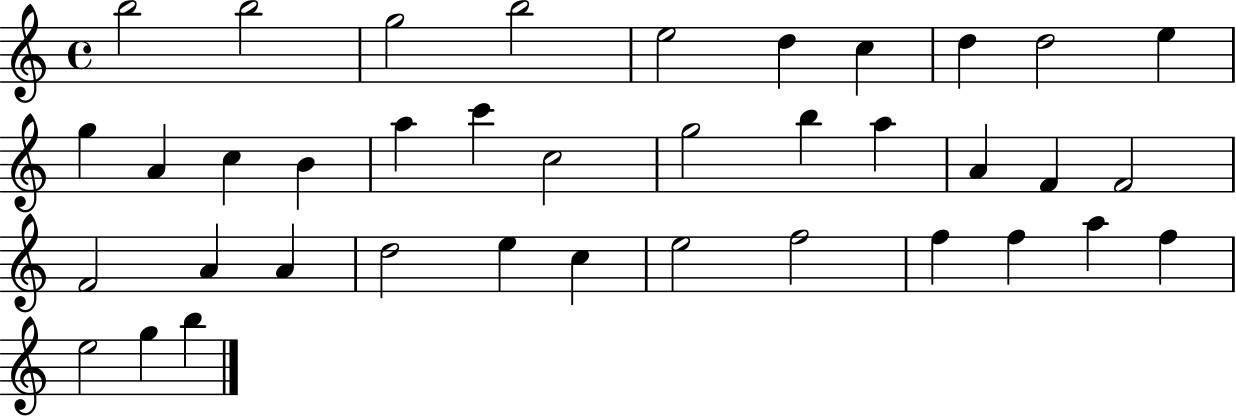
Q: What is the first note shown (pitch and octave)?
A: B5